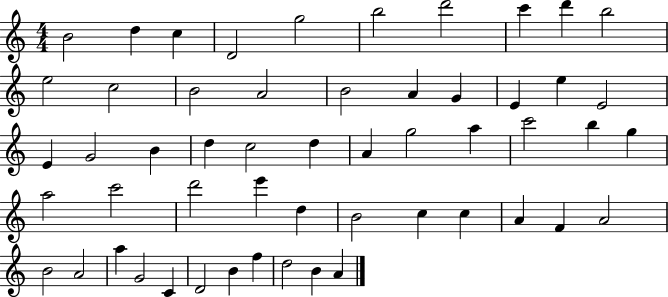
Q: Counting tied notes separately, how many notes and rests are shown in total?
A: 54